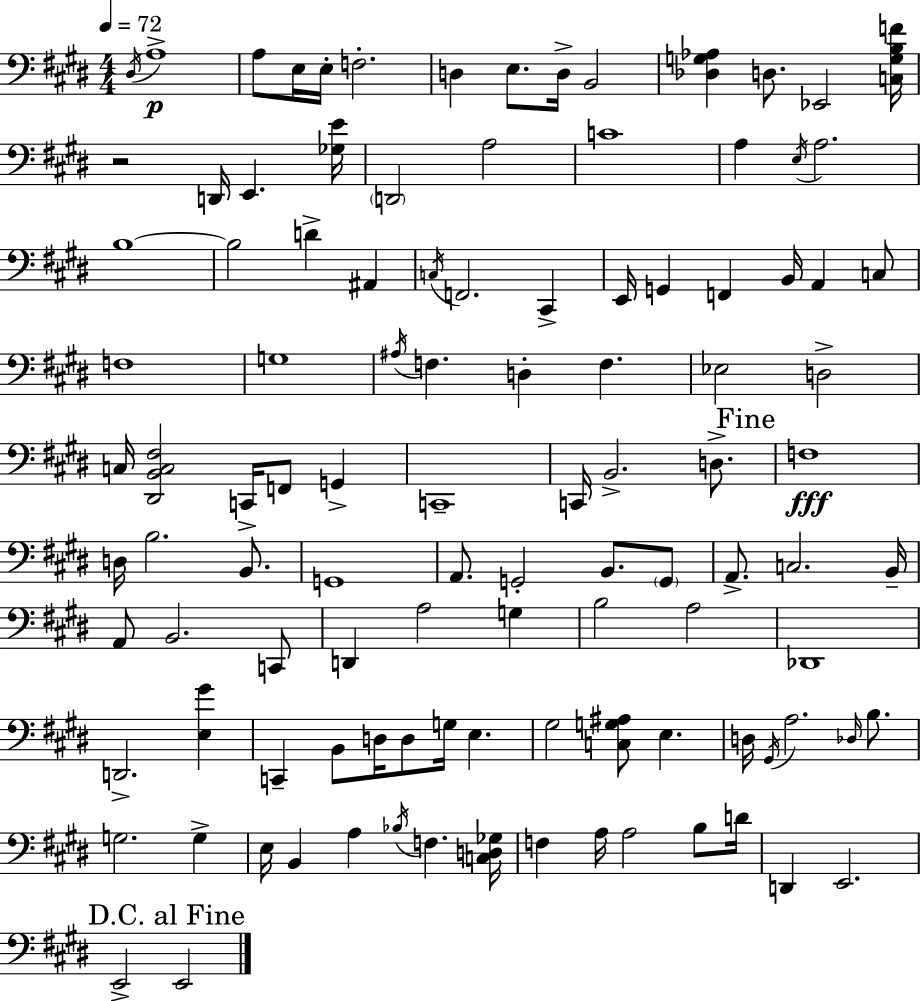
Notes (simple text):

{D#3/s} A3/w A3/e E3/s E3/s F3/h. D3/q E3/e. D3/s B2/h [Db3,G3,Ab3]/q D3/e. Eb2/h [C3,G3,B3,F4]/s R/h D2/s E2/q. [Gb3,E4]/s D2/h A3/h C4/w A3/q {E3/s} A3/h. B3/w B3/h D4/q A#2/q {C3/s} F2/h. C#2/q E2/s G2/q F2/q B2/s A2/q C3/e F3/w G3/w {A#3/s} F3/q. D3/q F3/q. Eb3/h D3/h C3/s [D#2,B2,C3,F#3]/h C2/s F2/e G2/q C2/w C2/s B2/h. D3/e. F3/w D3/s B3/h. B2/e. G2/w A2/e. G2/h B2/e. G2/e A2/e. C3/h. B2/s A2/e B2/h. C2/e D2/q A3/h G3/q B3/h A3/h Db2/w D2/h. [E3,G#4]/q C2/q B2/e D3/s D3/e G3/s E3/q. G#3/h [C3,G3,A#3]/e E3/q. D3/s {G#2/s} A3/h. {Db3/s} B3/e. G3/h. G3/q E3/s B2/q A3/q {Bb3/s} F3/q. [C3,D3,Gb3]/s F3/q A3/s A3/h B3/e D4/s D2/q E2/h. E2/h E2/h